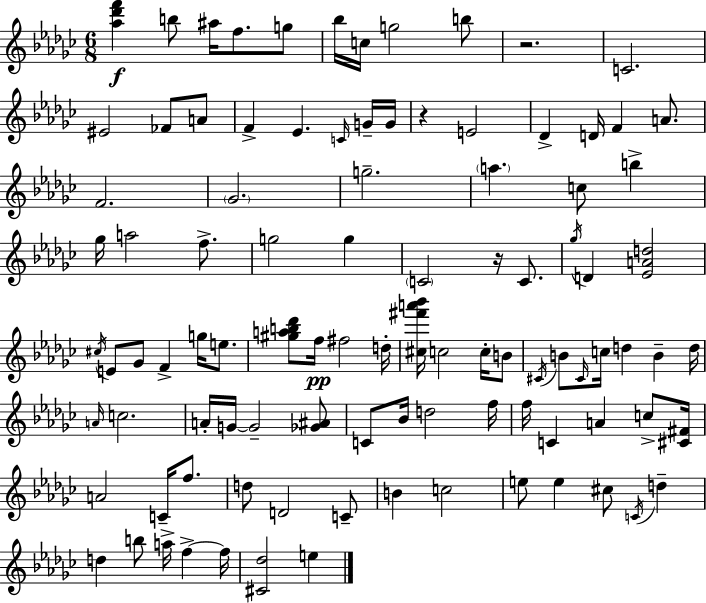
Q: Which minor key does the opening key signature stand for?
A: Eb minor